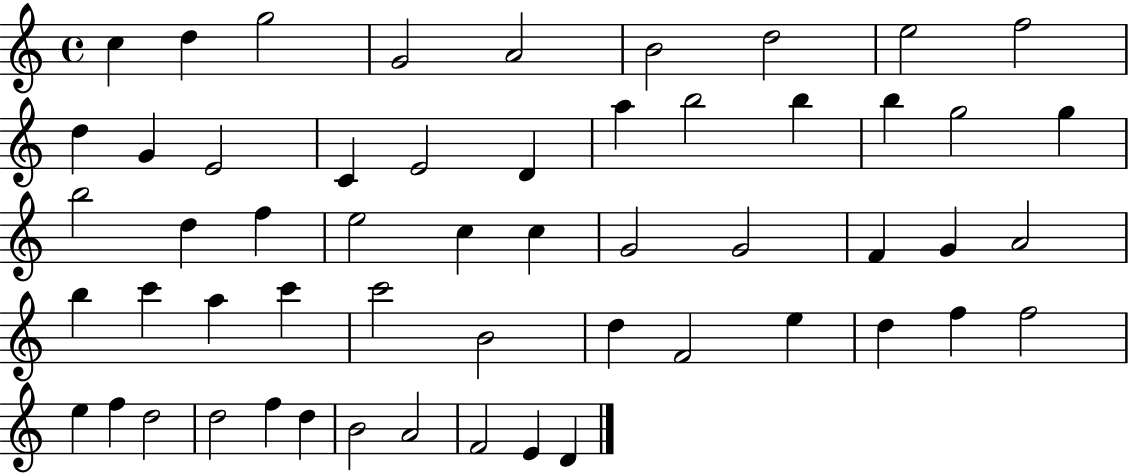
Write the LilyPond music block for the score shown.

{
  \clef treble
  \time 4/4
  \defaultTimeSignature
  \key c \major
  c''4 d''4 g''2 | g'2 a'2 | b'2 d''2 | e''2 f''2 | \break d''4 g'4 e'2 | c'4 e'2 d'4 | a''4 b''2 b''4 | b''4 g''2 g''4 | \break b''2 d''4 f''4 | e''2 c''4 c''4 | g'2 g'2 | f'4 g'4 a'2 | \break b''4 c'''4 a''4 c'''4 | c'''2 b'2 | d''4 f'2 e''4 | d''4 f''4 f''2 | \break e''4 f''4 d''2 | d''2 f''4 d''4 | b'2 a'2 | f'2 e'4 d'4 | \break \bar "|."
}